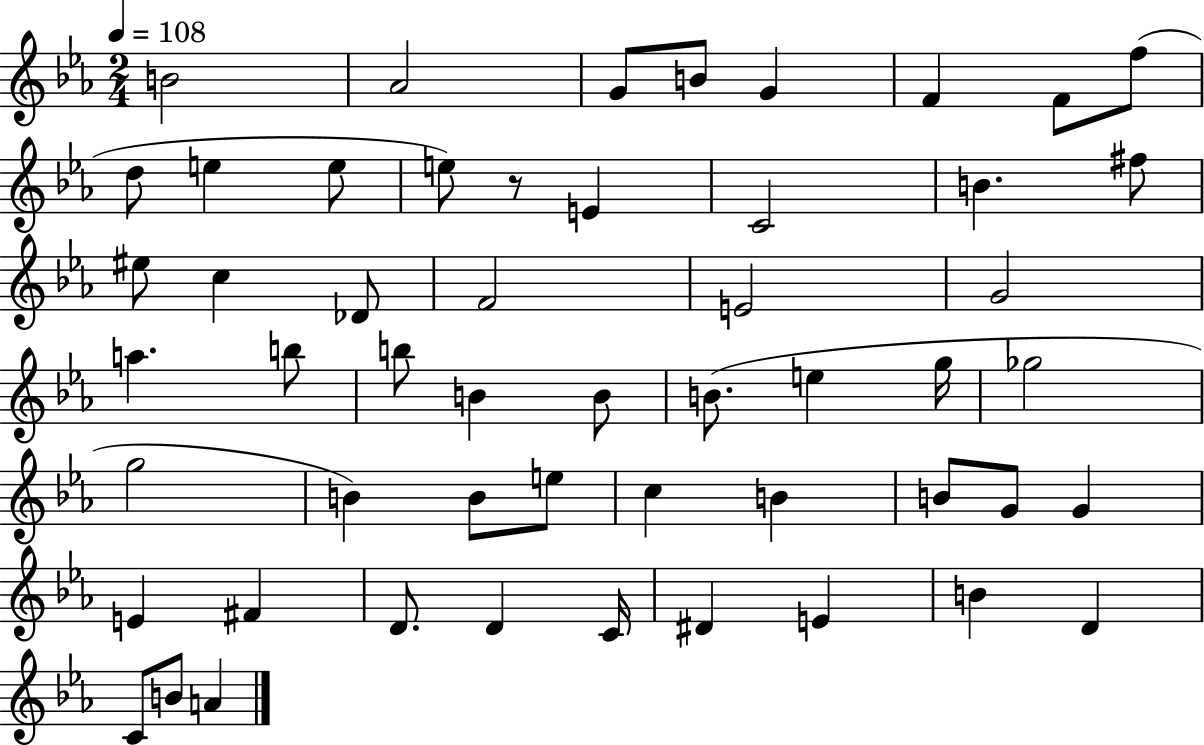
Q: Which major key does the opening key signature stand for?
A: Eb major